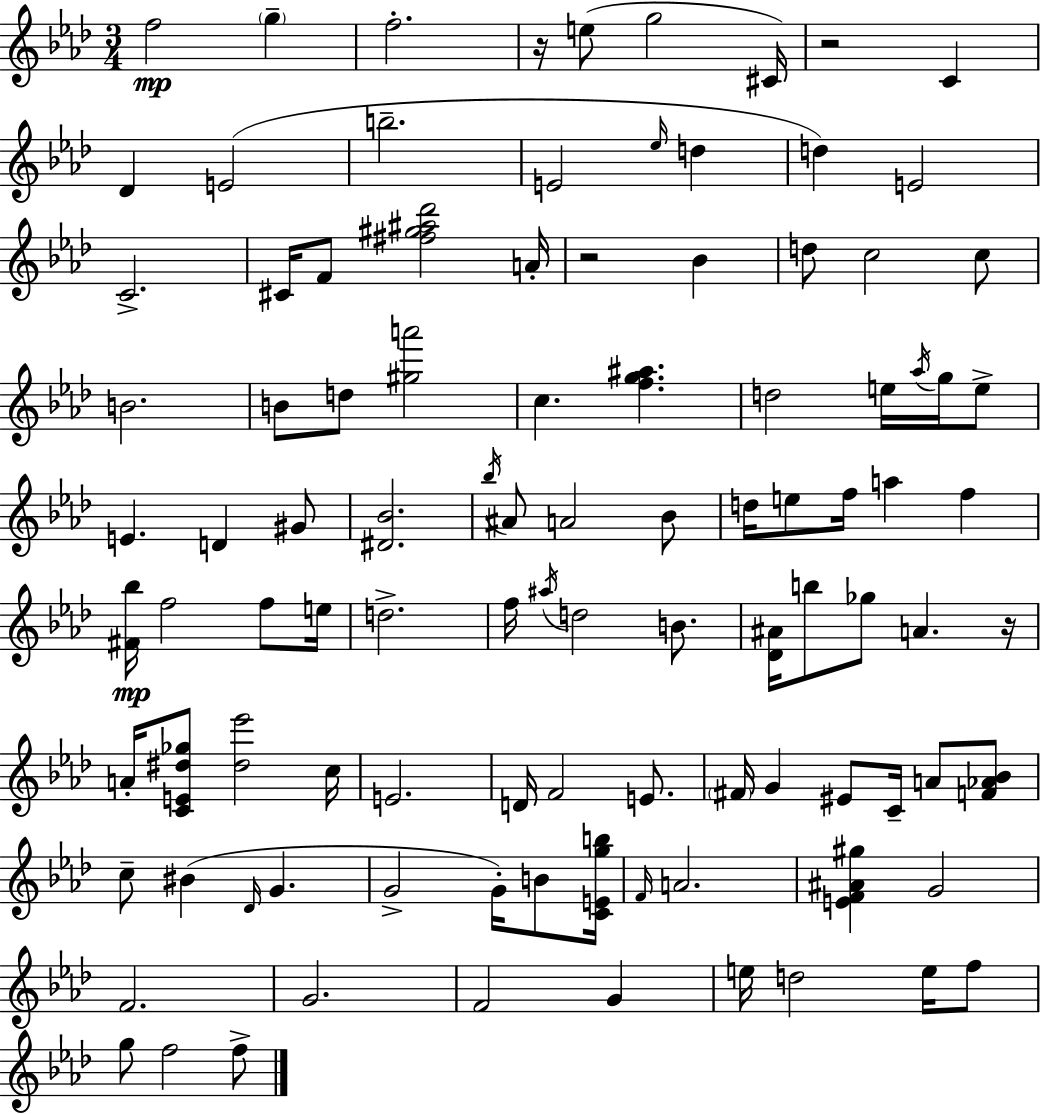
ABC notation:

X:1
T:
M:3/4
L:1/8
K:Fm
!mp!f4 !tenuto!g2 | .f6 | z/2 (=e g4 ^C/2) | z4 C2 |
D2 (=E4 | !tenuto!=b6 | =E4 {_e/2} =d2 | =d2) =E4 |
!accent!C6 | ^C/2 F [^f^g^ad']4 .=A/2 | z4 B2 | =d c4 c |
=B6 | =B =d [^g=a']4 | c3 [fg^a]3 | =d4 =e/2 {/a/2} g/2 !accent!=e |
=E3 =D2 ^G | [^DB]6 | {/b/2} ^A =A4 B | =d/2 =e f/2 =a2 f2 |
!mp![^Fb]/2 =f4 =f =e/2 | !accent!=d6 | f/2 {/^a/2} =d4 =B3/2 | [D^A]/2 =b _g =A3 z/2 |
.=A/2 [C=E^d_g] [^d_e']4 c/2 | =E6 | =D/2 F4 =E3/2 | ^F/2 G2 ^E !tenuto!C/2 =A [=F_AB] |
!tenuto!c (^B2 {D/2} G3 | !accent!G4 .G/2) =B [C=Eg=b]/2 | {F/2} =A6 | [=EF^A^g]2 =G4 |
F6 | G6 | F4 G2 | =e/2 =d4 =e/2 f |
g f4 !accent!f |]